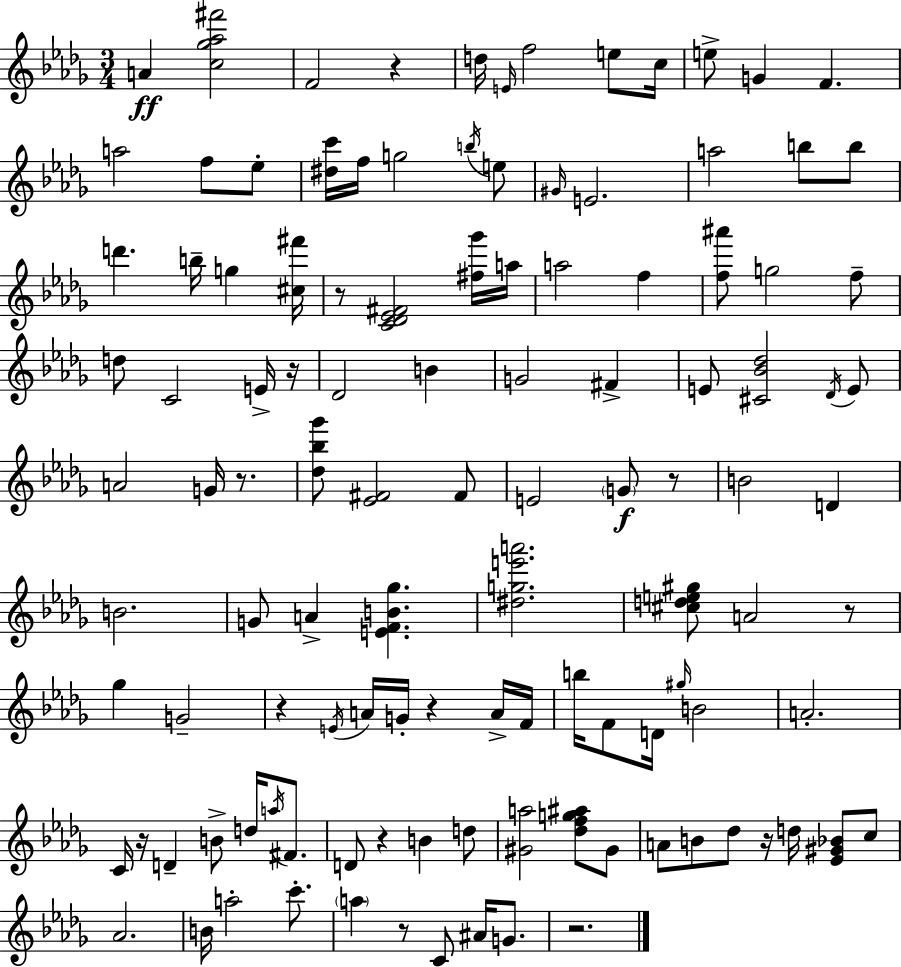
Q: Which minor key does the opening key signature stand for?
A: Bb minor